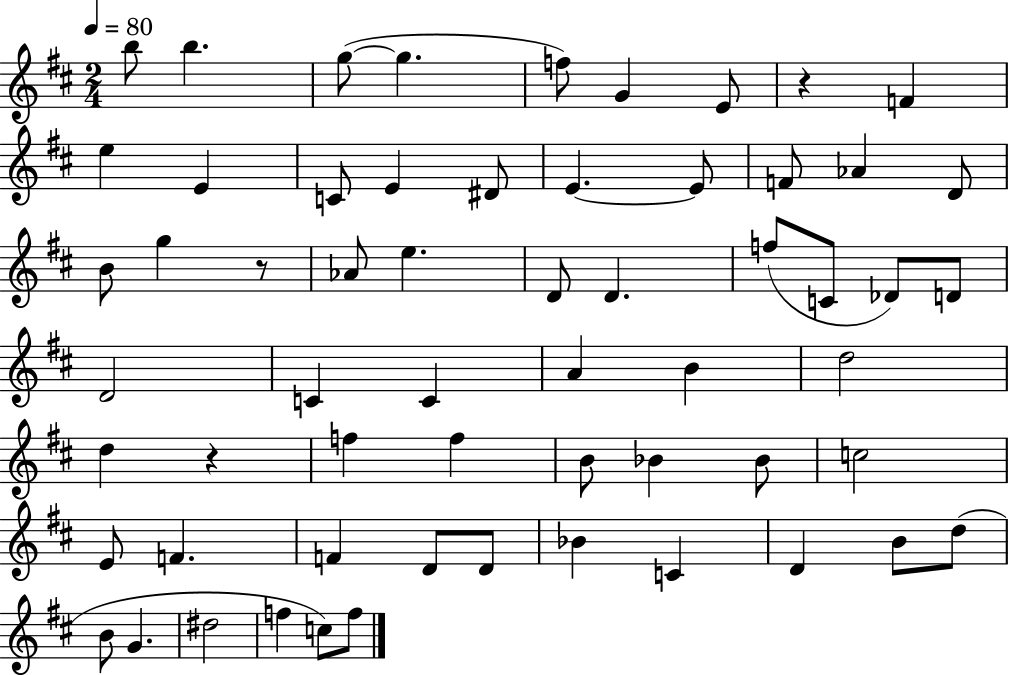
{
  \clef treble
  \numericTimeSignature
  \time 2/4
  \key d \major
  \tempo 4 = 80
  b''8 b''4. | g''8~( g''4. | f''8) g'4 e'8 | r4 f'4 | \break e''4 e'4 | c'8 e'4 dis'8 | e'4.~ e'8 | f'8 aes'4 d'8 | \break b'8 g''4 r8 | aes'8 e''4. | d'8 d'4. | f''8( c'8 des'8) d'8 | \break d'2 | c'4 c'4 | a'4 b'4 | d''2 | \break d''4 r4 | f''4 f''4 | b'8 bes'4 bes'8 | c''2 | \break e'8 f'4. | f'4 d'8 d'8 | bes'4 c'4 | d'4 b'8 d''8( | \break b'8 g'4. | dis''2 | f''4 c''8) f''8 | \bar "|."
}